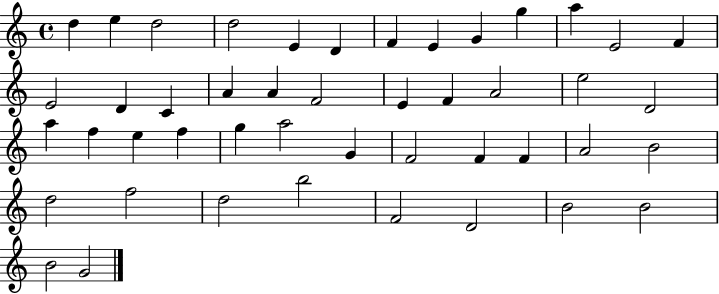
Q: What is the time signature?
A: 4/4